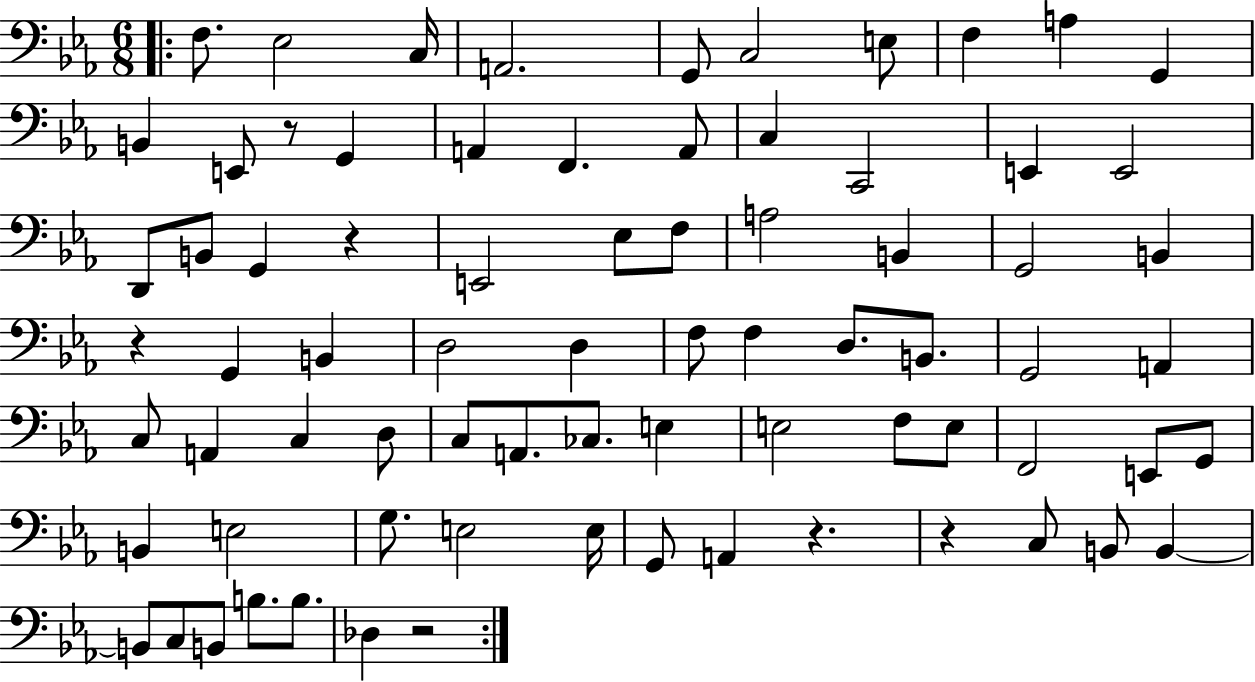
X:1
T:
M:6/8
L:1/8
K:Eb clef=bass
|: F,3/2 E,4 C,/2 | =A,,6 | G,, C,4 =E, | F,2 =A,2 G,,2 |
=B,,2 =E,, z G,,2 | =A,,2 F,,3 =A,, | C,2 C,,4 | =E,,2 =E,,4 |
D,, =B,, G,,2 z2 | =E,,4 _E, F, | =A,4 =B,,2 | G,,4 =B,,2 |
z2 G,,2 =B,,2 | D,4 D,2 | F, F,2 D,3/2 =B,,3/2 | G,,4 =A,,2 |
C, =A,,2 C,2 D, | C, =A,,3/2 _C,3/2 =E,2 | =E,4 F, =E, | F,,4 =E,, G,, |
=B,,2 =E,4 | G,3/2 =E,4 =E,/2 | G,, =A,,2 z3 | z2 C, =B,, =B,,2- |
=B,, C, =B,, =B,3/2 =B,3/2 | _D,2 z4 :|